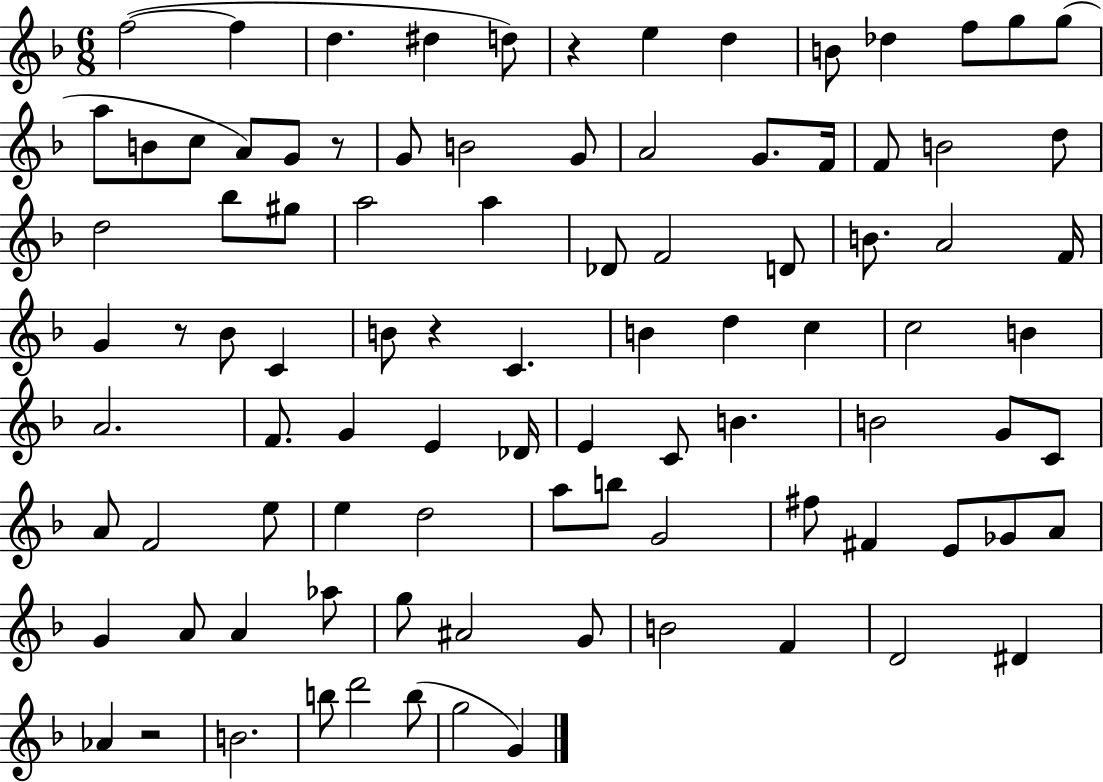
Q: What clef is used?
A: treble